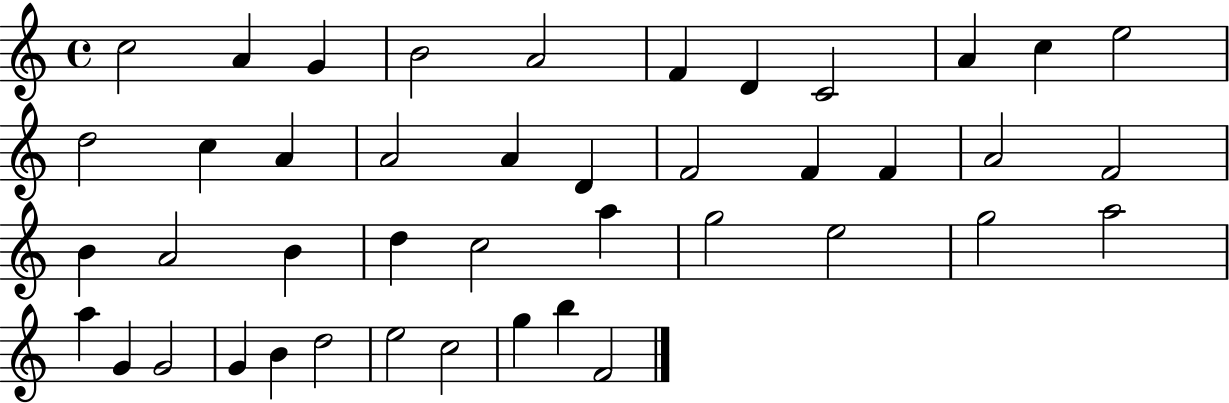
C5/h A4/q G4/q B4/h A4/h F4/q D4/q C4/h A4/q C5/q E5/h D5/h C5/q A4/q A4/h A4/q D4/q F4/h F4/q F4/q A4/h F4/h B4/q A4/h B4/q D5/q C5/h A5/q G5/h E5/h G5/h A5/h A5/q G4/q G4/h G4/q B4/q D5/h E5/h C5/h G5/q B5/q F4/h